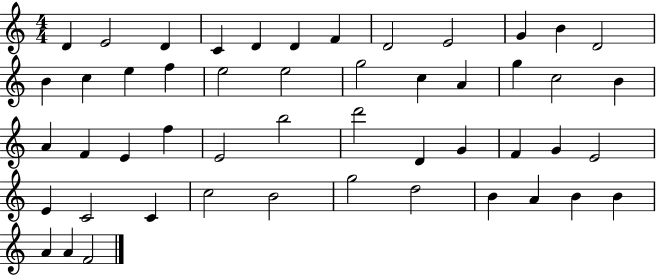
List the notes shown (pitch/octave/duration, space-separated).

D4/q E4/h D4/q C4/q D4/q D4/q F4/q D4/h E4/h G4/q B4/q D4/h B4/q C5/q E5/q F5/q E5/h E5/h G5/h C5/q A4/q G5/q C5/h B4/q A4/q F4/q E4/q F5/q E4/h B5/h D6/h D4/q G4/q F4/q G4/q E4/h E4/q C4/h C4/q C5/h B4/h G5/h D5/h B4/q A4/q B4/q B4/q A4/q A4/q F4/h